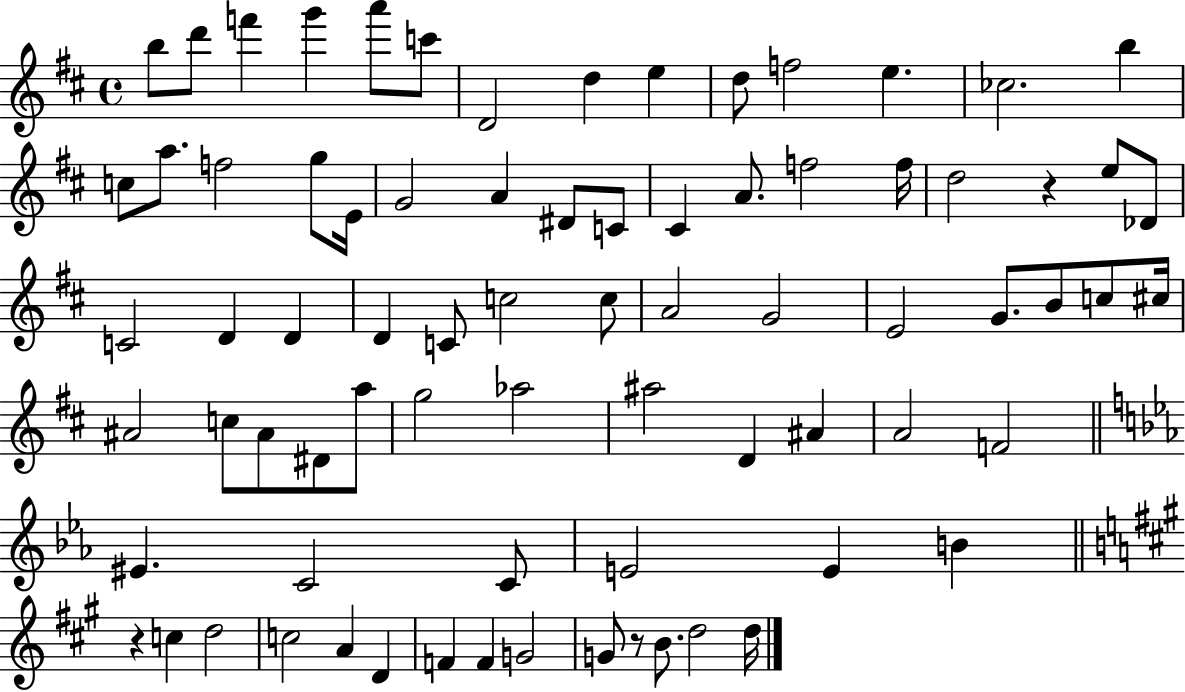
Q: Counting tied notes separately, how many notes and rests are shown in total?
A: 77